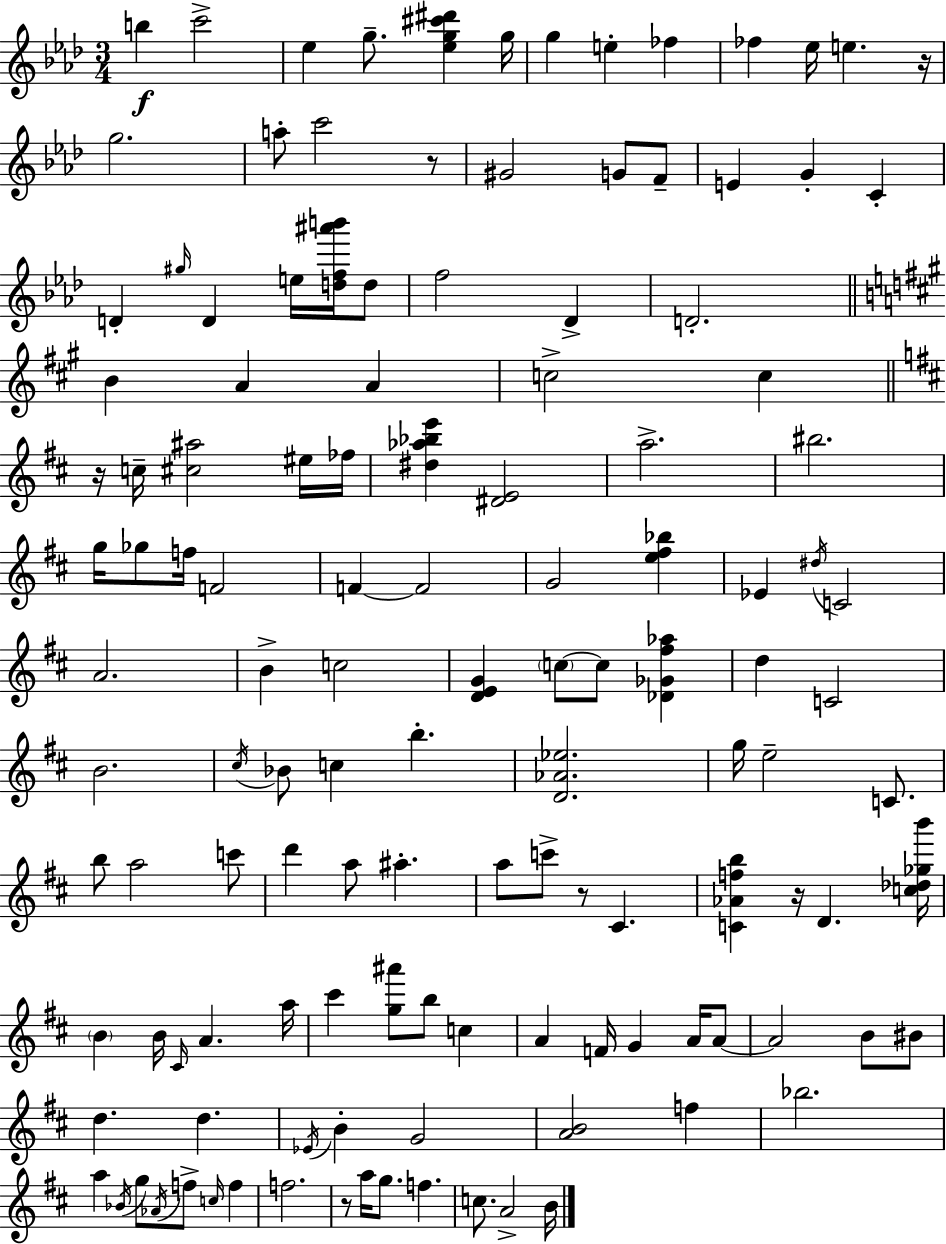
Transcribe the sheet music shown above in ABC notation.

X:1
T:
M:3/4
L:1/8
K:Ab
!f!=b2 !accent!c'4 | e2 !tenuto!g3/2 [eg^c'^d']2 g/2 | g2 .=e2 _f2 | _f2 e/2 =e3 z/2 |
g6 | .=a c'4 z | ^G4 =G !tenuto!F | =E2 .G2 .C2 |
.=D2 {^g/2} =D2 =e/2 [=df^a'=b']/2 =d | f4 !accent!D2 | .=D6 ||
K:A
B2 A2 A2 | !accent!=c4 =c2 ||
K:Bm
z/2 !tenuto!=c/2 [^c^a]4 ^e/2 _f/2 | [^d_a_be']2 [^DE]4 | !accent!a6 | ^b6 |
g/2 _g =f/2 =F4 | =F2- =F4 | G4 [ef_b]2 | _E2 {/^d/2} =C4 |
A6 | !accent!B2 =c4 | [DEG]2 =c- =c [_D_Gf_a]2 | d2 =C4 |
B6 | {/c/2} _B =c2 .=b3 | [D_A_e]6 | g/2 !tenuto!e4 =C3/2 |
b a4 =c' | d'2 a .^a3 | a !accent!=c' z ^C3 | [=C_A=fb]2 z/2 D3 [=c_d_gb']/2 |
B2 B/2 {C/2} A3 a/2 | c'2 [g^a'] b =c2 | A2 =F/2 G2 A/2 A- | A4 B ^B |
d3 d3 | {/_E/2} .B2 G4 | [AB]4 =f2 | _b6 |
a2 {/_B/2} g {/_A/2} !accent!=f {=c/2} =f2 | =f6 | z a/2 g3/2 =f3 | =c3/2 !accent!A4 B/2 |]